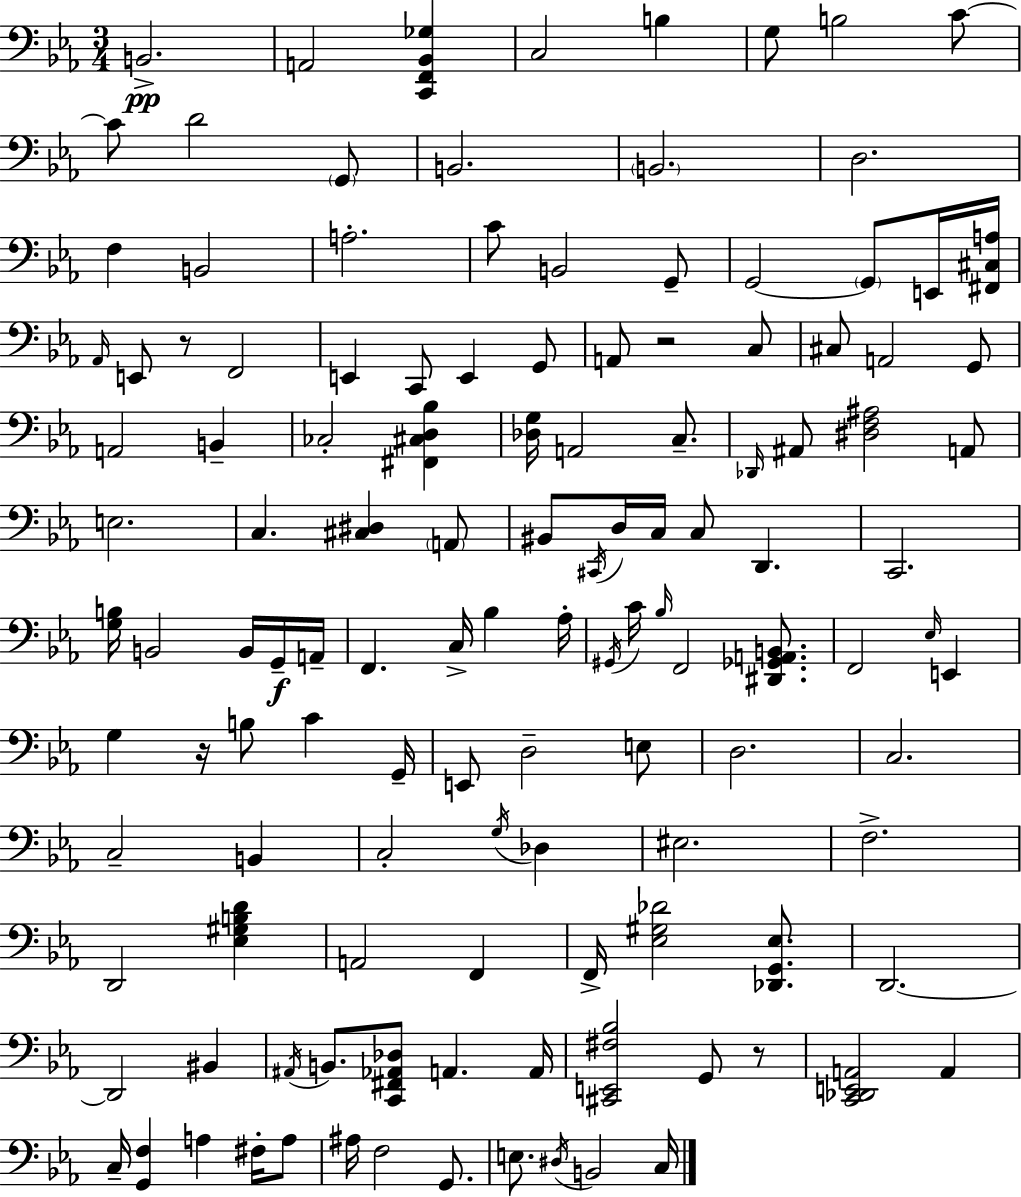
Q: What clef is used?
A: bass